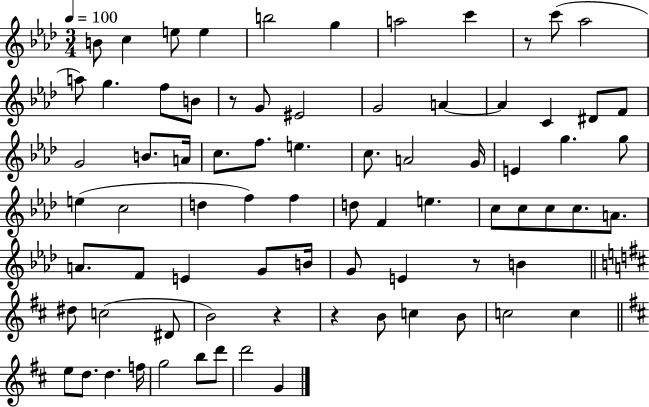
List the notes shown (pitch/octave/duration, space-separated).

B4/e C5/q E5/e E5/q B5/h G5/q A5/h C6/q R/e C6/e Ab5/h A5/e G5/q. F5/e B4/e R/e G4/e E#4/h G4/h A4/q A4/q C4/q D#4/e F4/e G4/h B4/e. A4/s C5/e. F5/e. E5/q. C5/e. A4/h G4/s E4/q G5/q. G5/e E5/q C5/h D5/q F5/q F5/q D5/e F4/q E5/q. C5/e C5/e C5/e C5/e. A4/e. A4/e. F4/e E4/q G4/e B4/s G4/e E4/q R/e B4/q D#5/e C5/h D#4/e B4/h R/q R/q B4/e C5/q B4/e C5/h C5/q E5/e D5/e. D5/q. F5/s G5/h B5/e D6/e D6/h G4/q